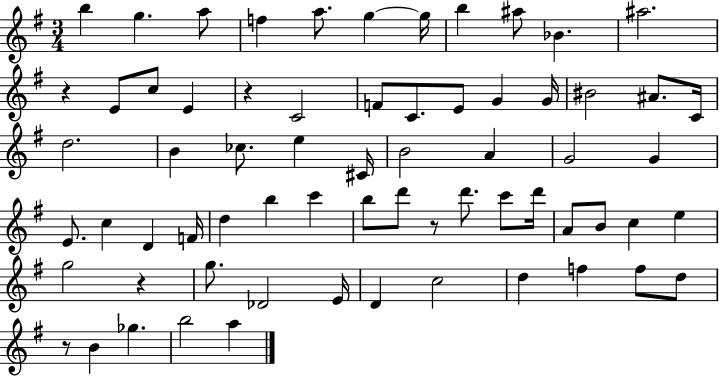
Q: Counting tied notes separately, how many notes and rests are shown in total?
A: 67